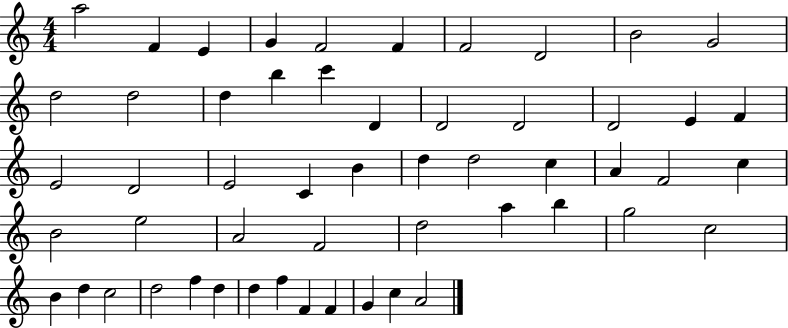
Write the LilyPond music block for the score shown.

{
  \clef treble
  \numericTimeSignature
  \time 4/4
  \key c \major
  a''2 f'4 e'4 | g'4 f'2 f'4 | f'2 d'2 | b'2 g'2 | \break d''2 d''2 | d''4 b''4 c'''4 d'4 | d'2 d'2 | d'2 e'4 f'4 | \break e'2 d'2 | e'2 c'4 b'4 | d''4 d''2 c''4 | a'4 f'2 c''4 | \break b'2 e''2 | a'2 f'2 | d''2 a''4 b''4 | g''2 c''2 | \break b'4 d''4 c''2 | d''2 f''4 d''4 | d''4 f''4 f'4 f'4 | g'4 c''4 a'2 | \break \bar "|."
}